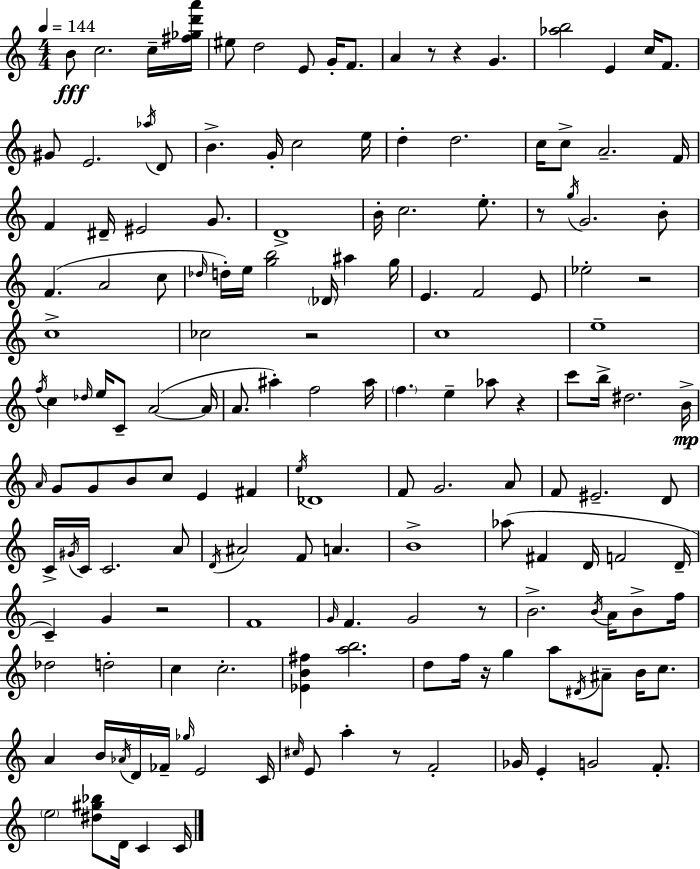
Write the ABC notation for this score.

X:1
T:
M:4/4
L:1/8
Q:1/4=144
K:C
!fff!B c6 !tenuto!c/2 [^f_gd'a']/2 | ^e d4 =E .G/2 F3/2 | A2 z z2 G3 | [_ab]4 E2 c/2 F3/2 |
^G E6 {/_a/2} D | !accent!B3 .G/2 c4 e/2 | .d2 d6 | c/2 !accent!c !tenuto!A6 F/2 |
F2 !tenuto!^D/2 ^E4 G3/2 | !accent!D8 | .B/2 c6 .e3/2 | z {/g/2} G6 .B |
(F3 A4 c | {_d/2} .=d/2) e/2 [gb]4 _D/2 ^a2 g/2 | E3 F4 E | ._e4 z4 |
!accent!c8 | _c4 z4 | c8 | !tenuto!e8 |
{/f/2} c2 {_d/2} e/2 !tenuto!C (A4- A/2 | A3/2 .^a2) f4 ^a/2 | f3 !tenuto!e2 _a z2 | c' !accent!b/2 ^d6 !mp!!accent!B/2 |
{A/2} G G B c E2 ^F2 | {/e/2} _D8 | F G6 A | F !tenuto!^E6 D |
!accent!C/2 {/^G/2} C/2 C6 A | {/D/2} ^A4 F =A3 | !accent!B8 | (_a ^F2 D/2 =F4 !tenuto!D/2 |
!tenuto!C2) G2 z4 | F8 | {G/2} F3 G4 z | !accent!B6 {/B/2} A/2 !accent!B f/2 |
_d4 .=d4 | c2 .c6 | [_EB^f]2 [ab]6 | d f/2 z/2 g2 a {/^D/2} !tenuto!^A B/2 c3/2 |
A2 B/2 {/_A/2} D/2 !tenuto!_F/2 {_g/2} E4 C/2 | {^c/2} E .a2 z .F4 | _G/2 .E2 =G4 .F3/2 | e4 [^d^g_b] =D/2 C2 C/2 |]